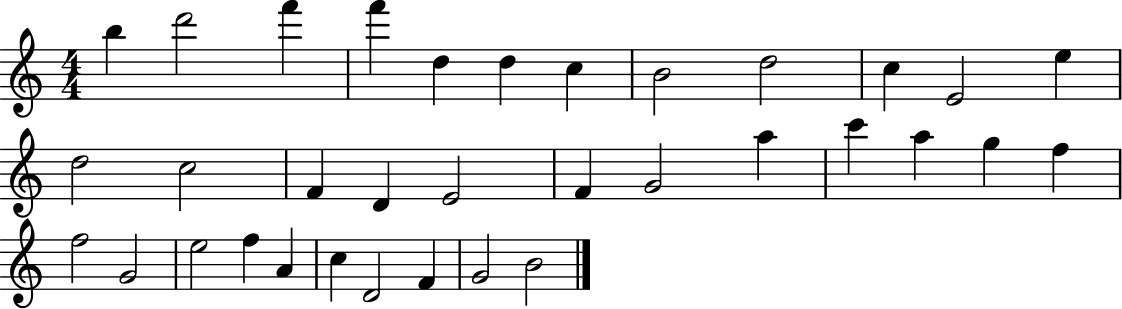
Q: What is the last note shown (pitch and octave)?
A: B4